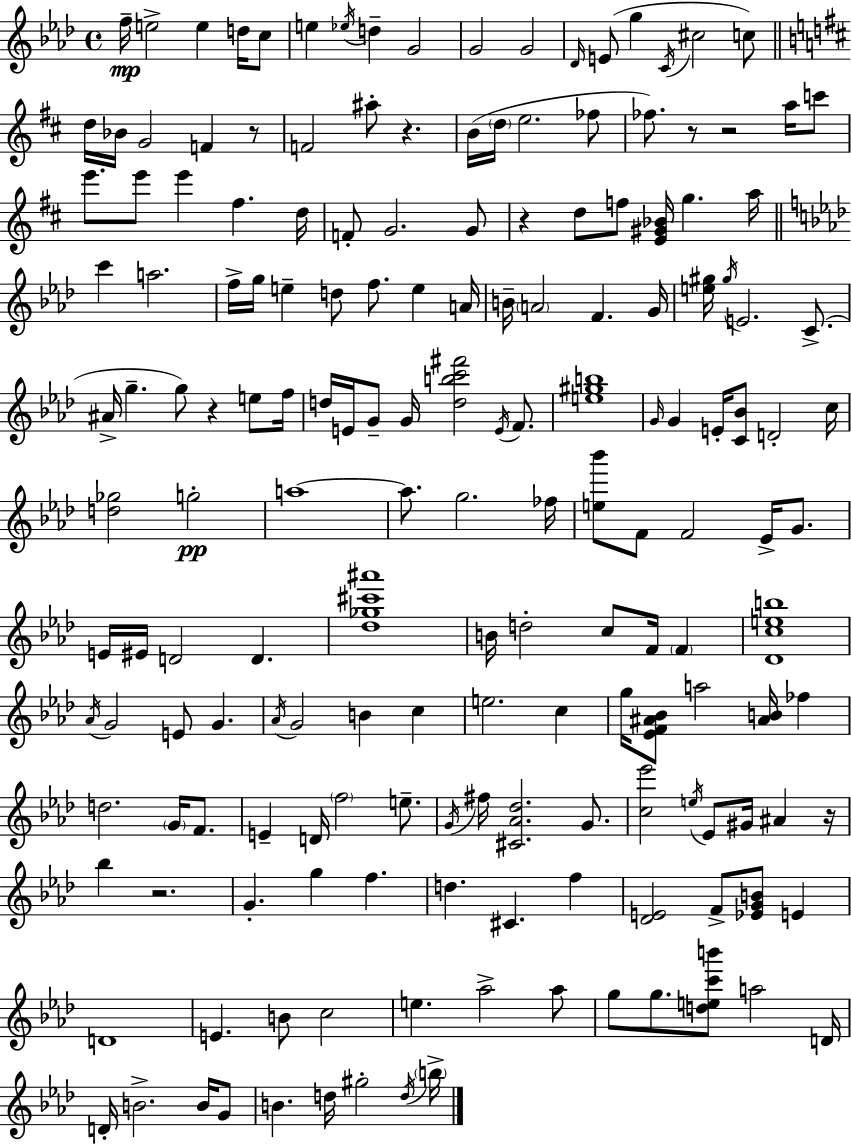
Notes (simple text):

F5/s E5/h E5/q D5/s C5/e E5/q {Eb5/s} D5/q G4/h G4/h G4/h {Db4/s} E4/e G5/q {C4/s} C#5/h C5/e D5/s Bb4/s G4/h F4/q R/e F4/h A#5/e R/q. B4/s D5/s E5/h. Fb5/e Fb5/e. R/e R/h A5/s C6/e E6/e. E6/e E6/q F#5/q. D5/s F4/e G4/h. G4/e R/q D5/e F5/e [E4,G#4,Bb4]/s G5/q. A5/s C6/q A5/h. F5/s G5/s E5/q D5/e F5/e. E5/q A4/s B4/s A4/h F4/q. G4/s [E5,G#5]/s {G#5/s} E4/h. C4/e. A#4/s G5/q. G5/e R/q E5/e F5/s D5/s E4/s G4/e G4/s [D5,B5,C6,F#6]/h {E4/s} F4/e. [E5,G#5,B5]/w {G4/s} G4/q E4/s [C4,Bb4]/e D4/h C5/s [D5,Gb5]/h G5/h A5/w A5/e. G5/h. Fb5/s [E5,Bb6]/e F4/e F4/h Eb4/s G4/e. E4/s E#4/s D4/h D4/q. [Db5,Gb5,C#6,A#6]/w B4/s D5/h C5/e F4/s F4/q [Db4,C5,E5,B5]/w {Ab4/s} G4/h E4/e G4/q. {Ab4/s} G4/h B4/q C5/q E5/h. C5/q G5/s [Eb4,F4,A#4,Bb4]/e A5/h [A#4,B4]/s Fb5/q D5/h. G4/s F4/e. E4/q D4/s F5/h E5/e. {G4/s} F#5/s [C#4,Ab4,Db5]/h. G4/e. [C5,Eb6]/h {E5/s} Eb4/e G#4/s A#4/q R/s Bb5/q R/h. G4/q. G5/q F5/q. D5/q. C#4/q. F5/q [Db4,E4]/h F4/e [Eb4,G4,B4]/e E4/q D4/w E4/q. B4/e C5/h E5/q. Ab5/h Ab5/e G5/e G5/e. [D5,E5,C6,B6]/e A5/h D4/s D4/s B4/h. B4/s G4/e B4/q. D5/s G#5/h {D5/s} B5/s